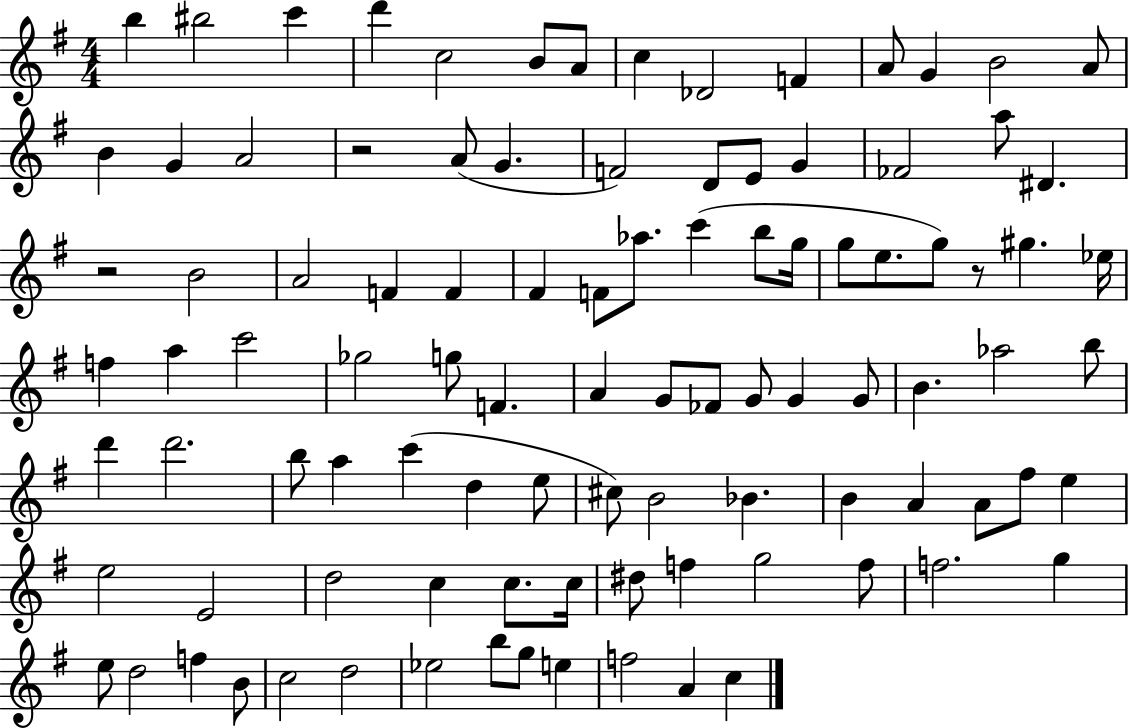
X:1
T:
M:4/4
L:1/8
K:G
b2 ^b4 c'2 | d'2 c4 B A | c2 _D4 =F2 | A G2 B4 A |
B2 G2 A4 | z4 (A G3 | =F4) D E G2 | _F4 a ^D3 |
z4 B4 | A4 =F2 =F2 | F2 =F _a3/2 (c'2 b g/2 | g e3/2 g) z ^g3 _e/2 |
=f2 a2 c'4 | _g4 =g =F3 | A2 G _F G G2 G | B3 _a4 b |
d'2 d'6 | b a2 (c'2 d2 e | ^c) B4 _B3 | B2 A2 A f e2 |
e4 E4 | d4 c2 c3/2 c/2 | ^d =f2 g4 =f | =f6 g2 |
e d4 =f2 B | c4 d4 | _e4 b g =e2 | =f4 A2 c2 |]